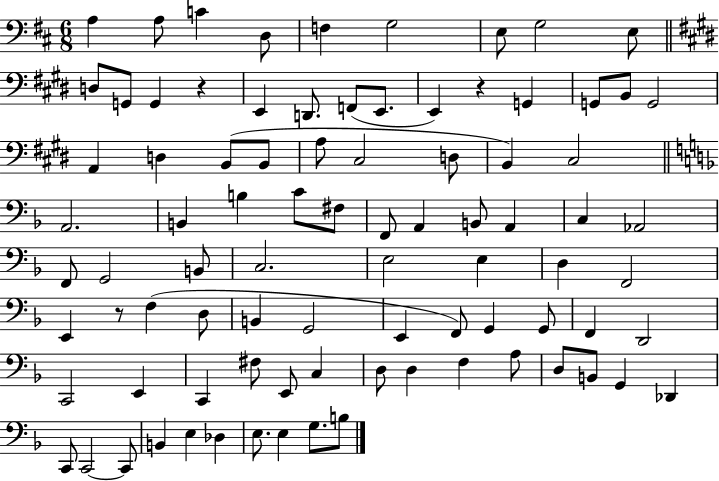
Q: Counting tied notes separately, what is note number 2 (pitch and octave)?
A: A3